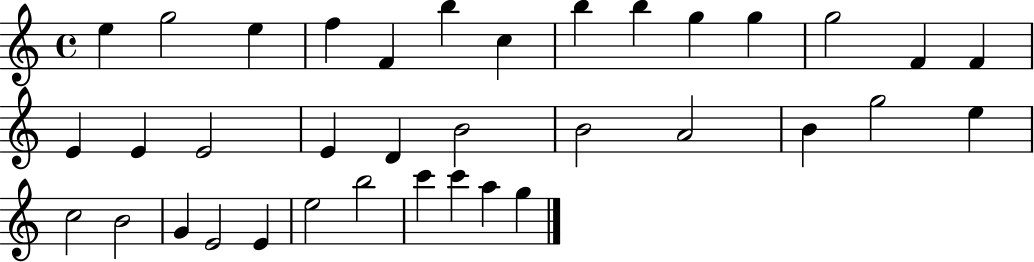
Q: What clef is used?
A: treble